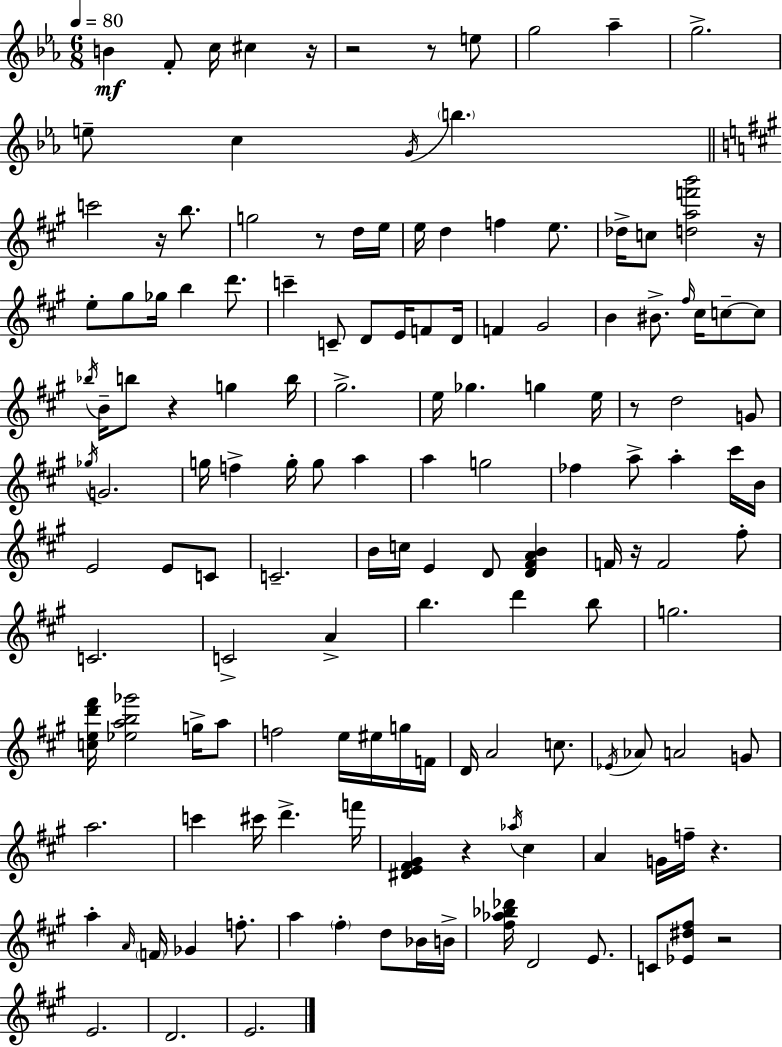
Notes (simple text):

B4/q F4/e C5/s C#5/q R/s R/h R/e E5/e G5/h Ab5/q G5/h. E5/e C5/q {G4/s} B5/q. C6/h R/s B5/e. G5/h R/e D5/s E5/s E5/s D5/q F5/q E5/e. Db5/s C5/e [D5,A5,F6,B6]/h R/s E5/e G#5/e Gb5/s B5/q D6/e. C6/q C4/e D4/e E4/s F4/e D4/s F4/q G#4/h B4/q B#4/e. {F#5/s} C#5/s C5/e C5/e {Bb5/s} B4/s B5/e R/q G5/q B5/s G#5/h. E5/s Gb5/q. G5/q E5/s R/e D5/h G4/e {Gb5/s} G4/h. G5/s F5/q G5/s G5/e A5/q A5/q G5/h Fb5/q A5/e A5/q C#6/s B4/s E4/h E4/e C4/e C4/h. B4/s C5/s E4/q D4/e [D4,F#4,A4,B4]/q F4/s R/s F4/h F#5/e C4/h. C4/h A4/q B5/q. D6/q B5/e G5/h. [C5,E5,D6,F#6]/s [Eb5,A5,B5,Gb6]/h G5/s A5/e F5/h E5/s E#5/s G5/s F4/s D4/s A4/h C5/e. {Eb4/s} Ab4/e A4/h G4/e A5/h. C6/q C#6/s D6/q. F6/s [D#4,E4,F#4,G#4]/q R/q {Ab5/s} C#5/q A4/q G4/s F5/s R/q. A5/q {A4/s} F4/s Gb4/q F5/e. A5/q F#5/q D5/e Bb4/s B4/s [F#5,Ab5,Bb5,Db6]/s D4/h E4/e. C4/e [Eb4,D#5,F#5]/e R/h E4/h. D4/h. E4/h.